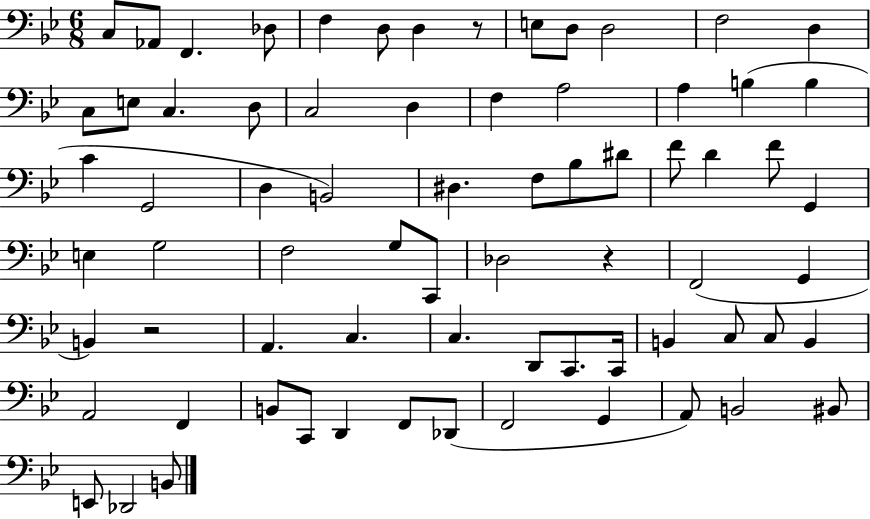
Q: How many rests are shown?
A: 3